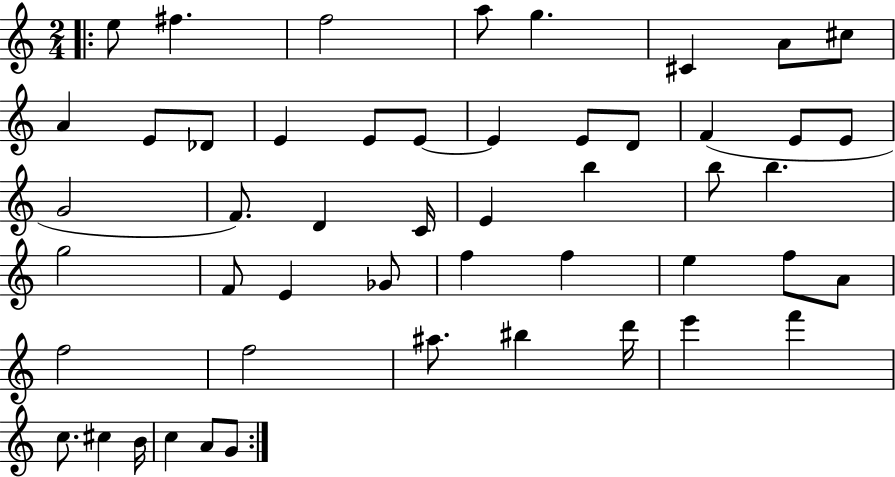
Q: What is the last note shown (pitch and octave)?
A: G4